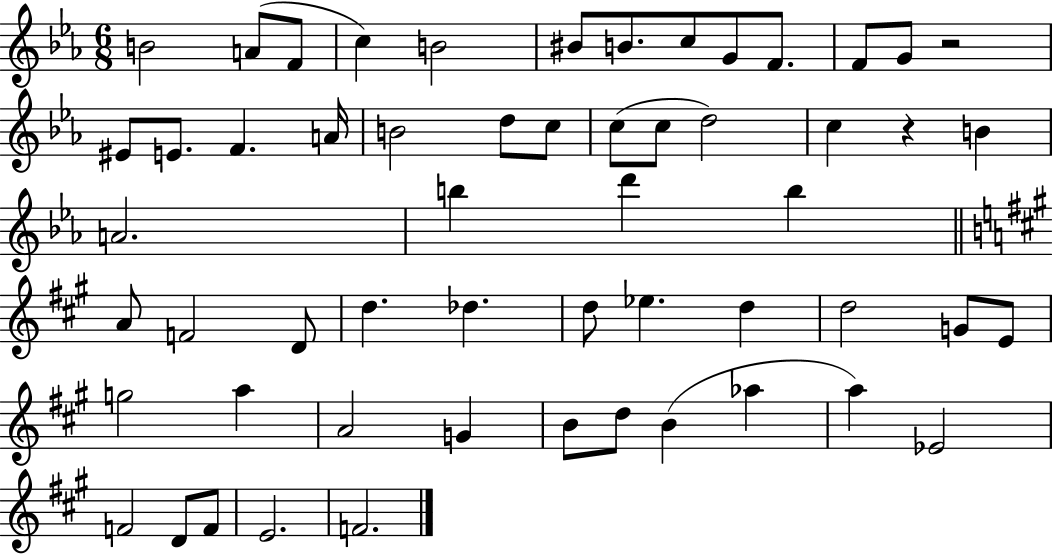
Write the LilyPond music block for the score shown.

{
  \clef treble
  \numericTimeSignature
  \time 6/8
  \key ees \major
  b'2 a'8( f'8 | c''4) b'2 | bis'8 b'8. c''8 g'8 f'8. | f'8 g'8 r2 | \break eis'8 e'8. f'4. a'16 | b'2 d''8 c''8 | c''8( c''8 d''2) | c''4 r4 b'4 | \break a'2. | b''4 d'''4 b''4 | \bar "||" \break \key a \major a'8 f'2 d'8 | d''4. des''4. | d''8 ees''4. d''4 | d''2 g'8 e'8 | \break g''2 a''4 | a'2 g'4 | b'8 d''8 b'4( aes''4 | a''4) ees'2 | \break f'2 d'8 f'8 | e'2. | f'2. | \bar "|."
}